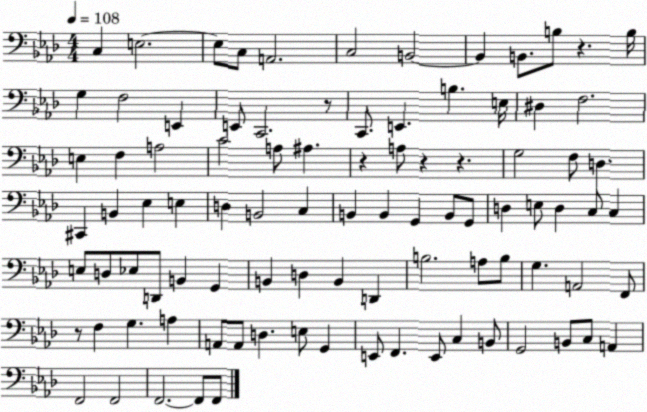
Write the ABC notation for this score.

X:1
T:
M:4/4
L:1/8
Q:1/4=108
K:Ab clef=bass
C,2 =E,6- | =E, C, =A,,6 | C,4 =B,,4- | =B,,2 =B,,3/2 =B, z3 =B,/2 |
G,2 F,4 =E,,2 | =E,, C,,6 z | C,,3/2 =E,,3 =B,3 =E,/2 | ^D,2 F,6 |
=E,2 F,2 =A,4 | C4 =A, ^A,3 | z2 =A, z2 z3 | G,4 F, =D,3 |
^C,,2 =B,,2 E,2 =E,2 | =D,2 =B,,4 C,2 | =B,,2 =B,,2 G,,2 =B,, G,, | =D,2 =E, =D,2 C, C,2 |
=E, =D, _E, =D,, =B,,2 G,,2 | =B,,2 =D,2 =B,,2 =D,,2 | =B,6 =A, =B, | G,3 =A,,4 F,, |
z F,2 G,3 =A,2 | =A,, =A,, =D,3 =E, G,,2 | =E,, F,,3 =E,, C,2 =B,, | G,,4 =B,, C, =A,,2 |
F,,4 F,,4 | F,,6- F,, F,, |]